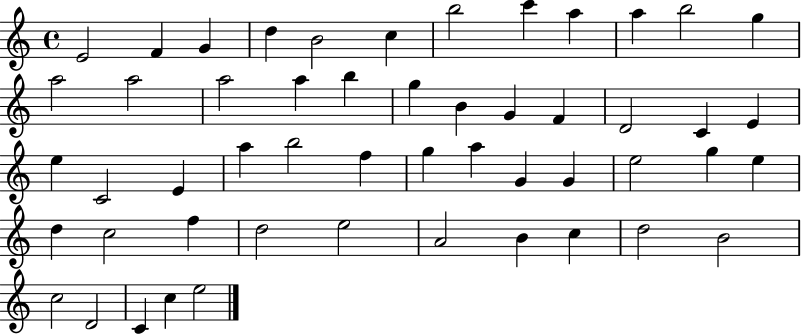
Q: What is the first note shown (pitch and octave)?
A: E4